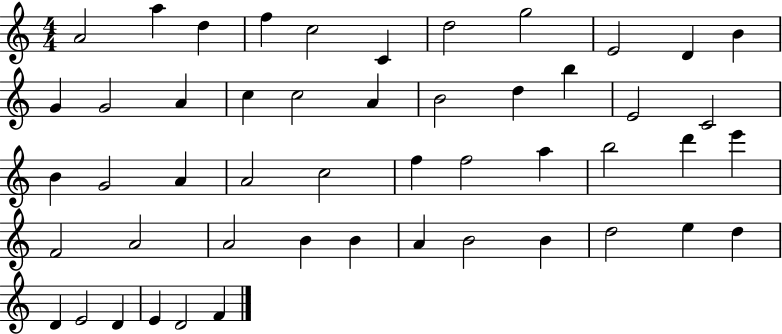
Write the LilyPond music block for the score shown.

{
  \clef treble
  \numericTimeSignature
  \time 4/4
  \key c \major
  a'2 a''4 d''4 | f''4 c''2 c'4 | d''2 g''2 | e'2 d'4 b'4 | \break g'4 g'2 a'4 | c''4 c''2 a'4 | b'2 d''4 b''4 | e'2 c'2 | \break b'4 g'2 a'4 | a'2 c''2 | f''4 f''2 a''4 | b''2 d'''4 e'''4 | \break f'2 a'2 | a'2 b'4 b'4 | a'4 b'2 b'4 | d''2 e''4 d''4 | \break d'4 e'2 d'4 | e'4 d'2 f'4 | \bar "|."
}